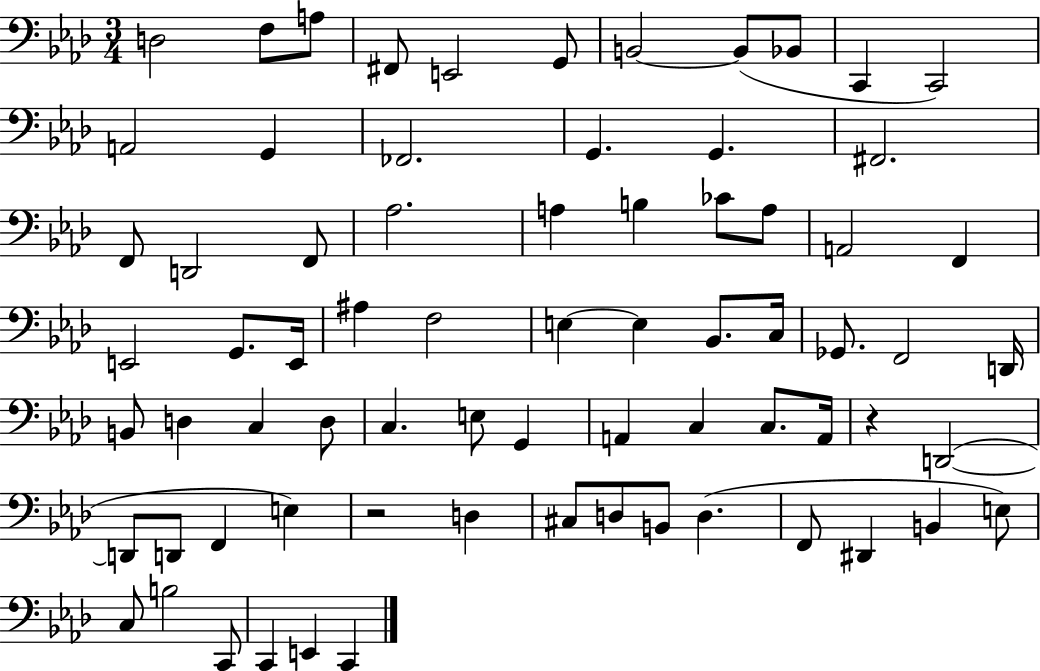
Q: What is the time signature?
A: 3/4